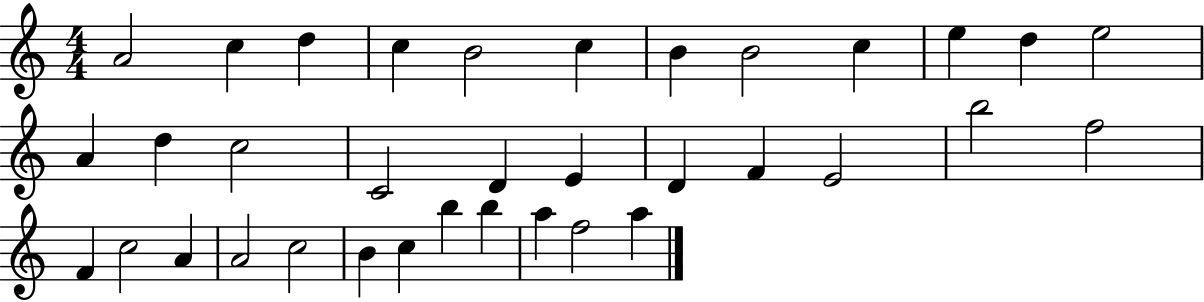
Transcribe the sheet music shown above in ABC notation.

X:1
T:
M:4/4
L:1/8
K:C
A4 c2 d2 | c2 B4 c2 | B2 B4 c2 | e2 d2 e4 |
A2 d2 c4 | C4 D2 E2 | D2 F2 E4 | b4 f4 |
F2 c4 A2 | A4 c4 | B2 c2 b2 b2 | a2 f4 a2 |]